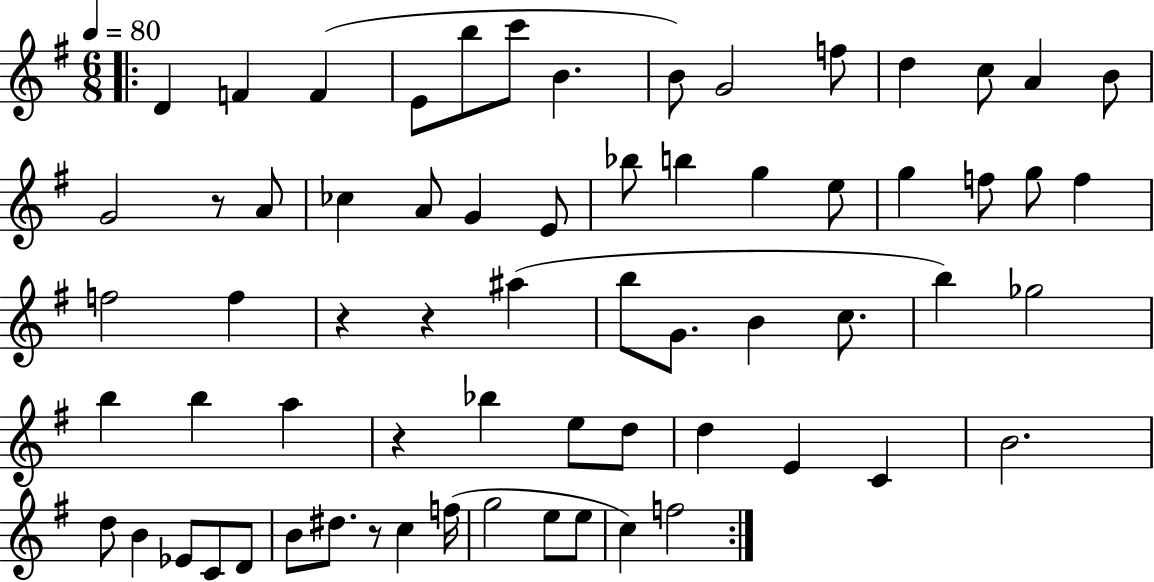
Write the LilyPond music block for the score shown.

{
  \clef treble
  \numericTimeSignature
  \time 6/8
  \key g \major
  \tempo 4 = 80
  \repeat volta 2 { \bar ".|:" d'4 f'4 f'4( | e'8 b''8 c'''8 b'4. | b'8) g'2 f''8 | d''4 c''8 a'4 b'8 | \break g'2 r8 a'8 | ces''4 a'8 g'4 e'8 | bes''8 b''4 g''4 e''8 | g''4 f''8 g''8 f''4 | \break f''2 f''4 | r4 r4 ais''4( | b''8 g'8. b'4 c''8. | b''4) ges''2 | \break b''4 b''4 a''4 | r4 bes''4 e''8 d''8 | d''4 e'4 c'4 | b'2. | \break d''8 b'4 ees'8 c'8 d'8 | b'8 dis''8. r8 c''4 f''16( | g''2 e''8 e''8 | c''4) f''2 | \break }
}